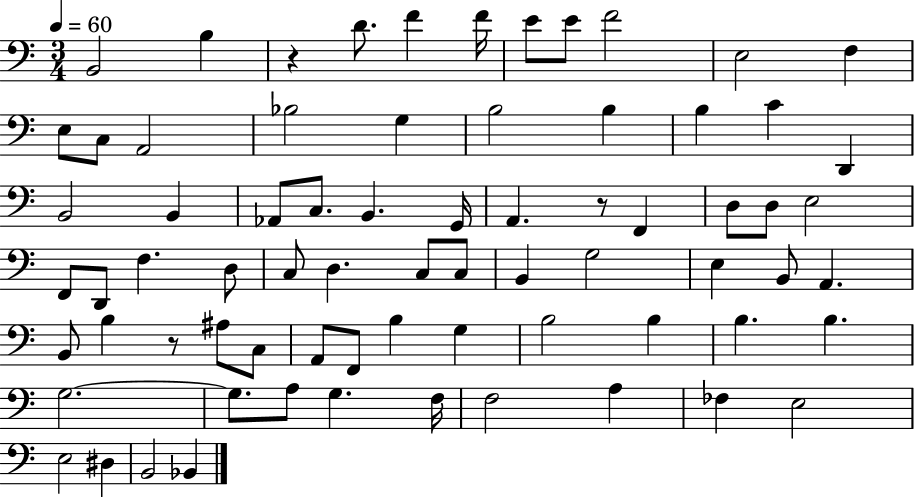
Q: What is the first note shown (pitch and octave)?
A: B2